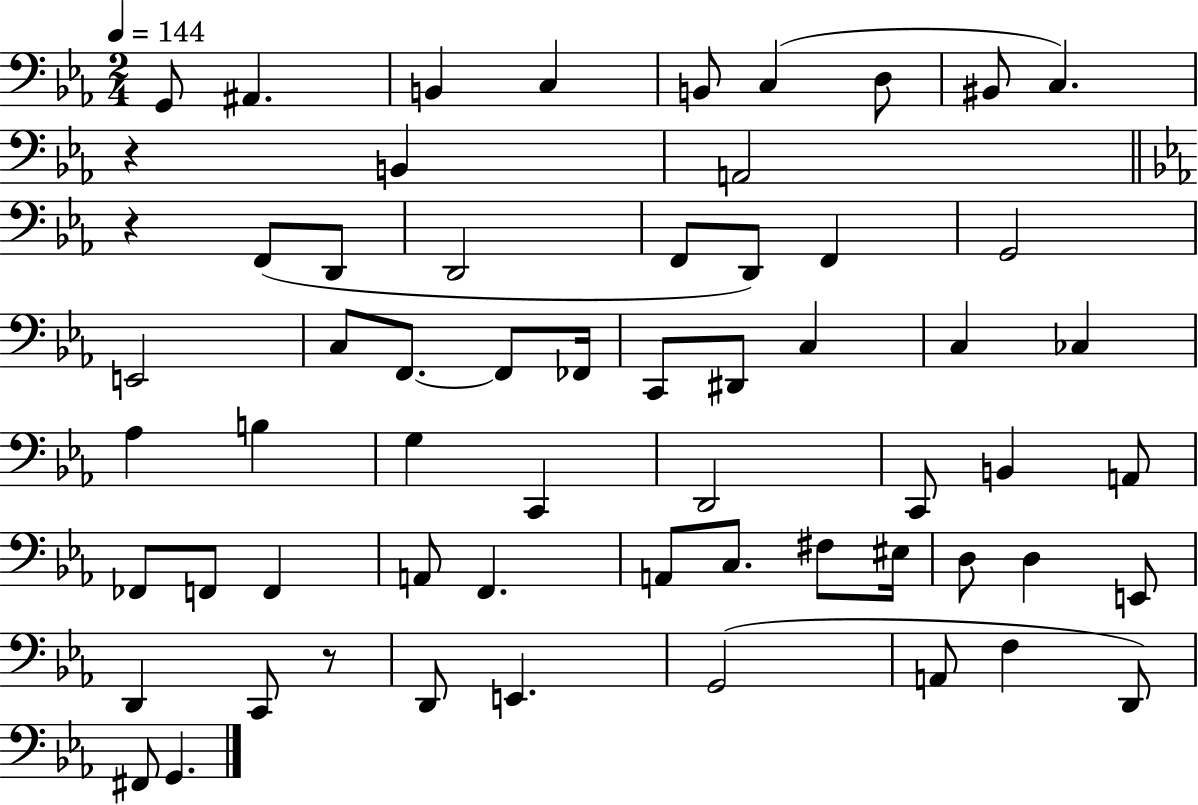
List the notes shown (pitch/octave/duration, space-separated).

G2/e A#2/q. B2/q C3/q B2/e C3/q D3/e B#2/e C3/q. R/q B2/q A2/h R/q F2/e D2/e D2/h F2/e D2/e F2/q G2/h E2/h C3/e F2/e. F2/e Fb2/s C2/e D#2/e C3/q C3/q Cb3/q Ab3/q B3/q G3/q C2/q D2/h C2/e B2/q A2/e Fb2/e F2/e F2/q A2/e F2/q. A2/e C3/e. F#3/e E#3/s D3/e D3/q E2/e D2/q C2/e R/e D2/e E2/q. G2/h A2/e F3/q D2/e F#2/e G2/q.